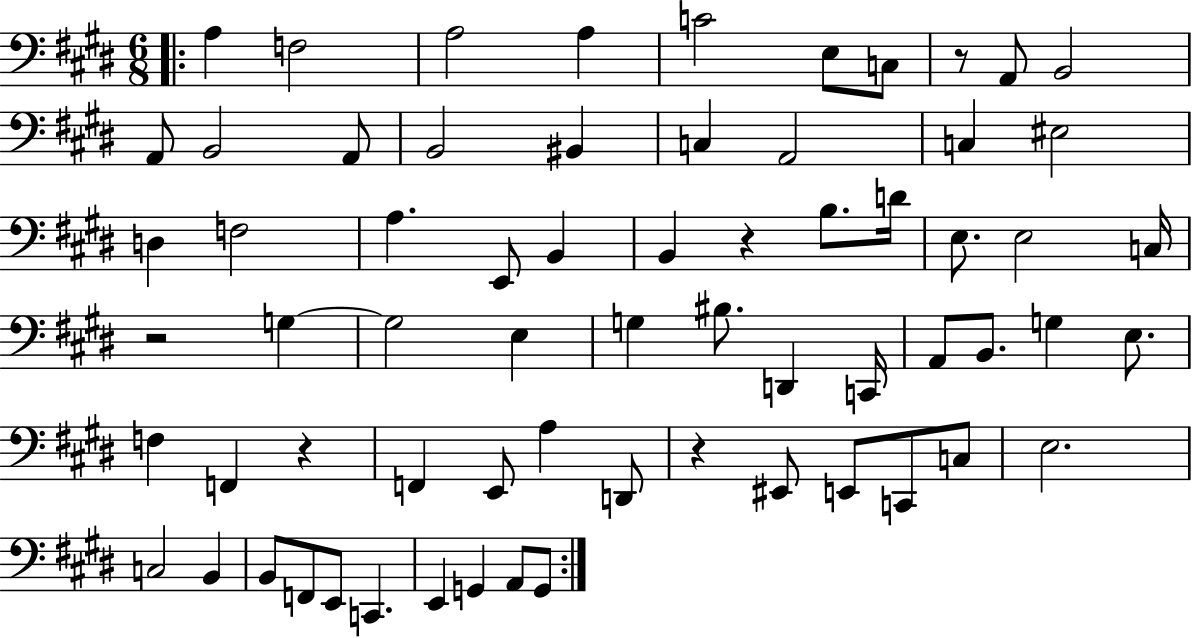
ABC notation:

X:1
T:
M:6/8
L:1/8
K:E clef=bass
|: A,2 =F,4 | A,4 A,2 | =C4 E, =C, | z A,, B,,4 |
A,, B,,4 A,, | B,,4 ^B,,2 | =C,2 A,,4 | =C,2 ^E,4 |
=D,2 =F,4 | A,3 E,, B,,2 | B,,2 z2 B,3/2 =D/2 | E,3/2 E,4 =C,/2 |
z4 =G,2- | =G,4 E,2 | =G,2 ^B,3/2 =D,,2 =C,,/2 | A,, B,,3/2 =G,2 E,3/2 |
=F,2 =F,,2 z2 | =F,,2 E,, A,2 =D,, | z2 ^E,, =E,, =C,, =C, | E,6 |
=C,4 B,,2 | B,, =F,, E,, =C,,3 | E,,2 =G,,2 A,, =G,, :|